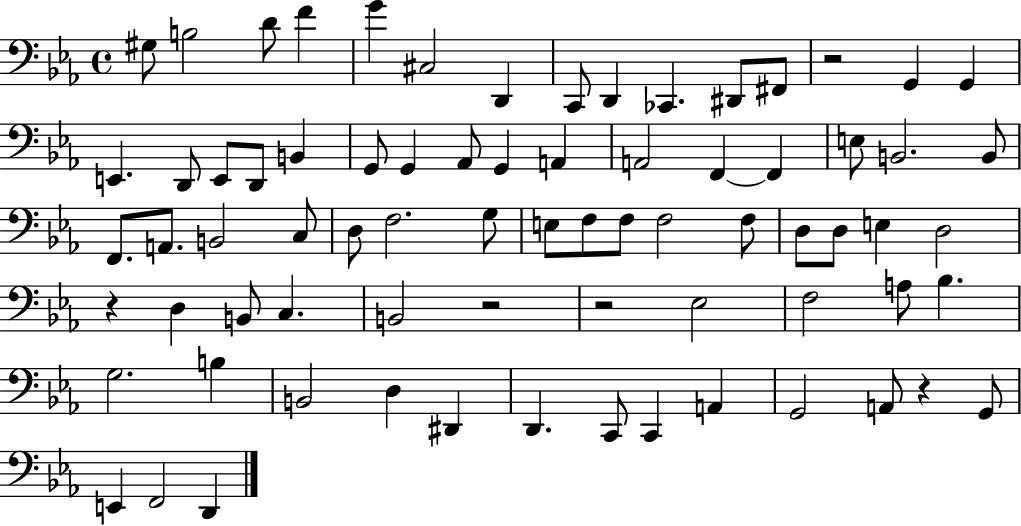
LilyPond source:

{
  \clef bass
  \time 4/4
  \defaultTimeSignature
  \key ees \major
  gis8 b2 d'8 f'4 | g'4 cis2 d,4 | c,8 d,4 ces,4. dis,8 fis,8 | r2 g,4 g,4 | \break e,4. d,8 e,8 d,8 b,4 | g,8 g,4 aes,8 g,4 a,4 | a,2 f,4~ f,4 | e8 b,2. b,8 | \break f,8. a,8. b,2 c8 | d8 f2. g8 | e8 f8 f8 f2 f8 | d8 d8 e4 d2 | \break r4 d4 b,8 c4. | b,2 r2 | r2 ees2 | f2 a8 bes4. | \break g2. b4 | b,2 d4 dis,4 | d,4. c,8 c,4 a,4 | g,2 a,8 r4 g,8 | \break e,4 f,2 d,4 | \bar "|."
}